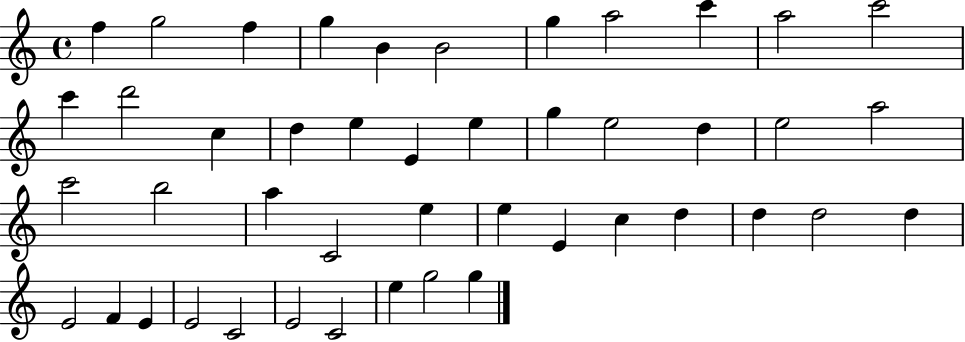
X:1
T:
M:C
L:1/8
K:C
f2 g4 f2 | g2 B2 B4 | g2 a4 c'2 | a4 c'4 |
c'2 d'4 c2 | d2 e2 E2 e2 | g2 e4 d2 | e4 a4 |
c'4 b4 | a2 C4 e2 | e2 E2 c2 d2 | d2 d4 d2 |
E4 F2 E2 | E4 C4 | E4 C4 | e2 g4 g2 |]